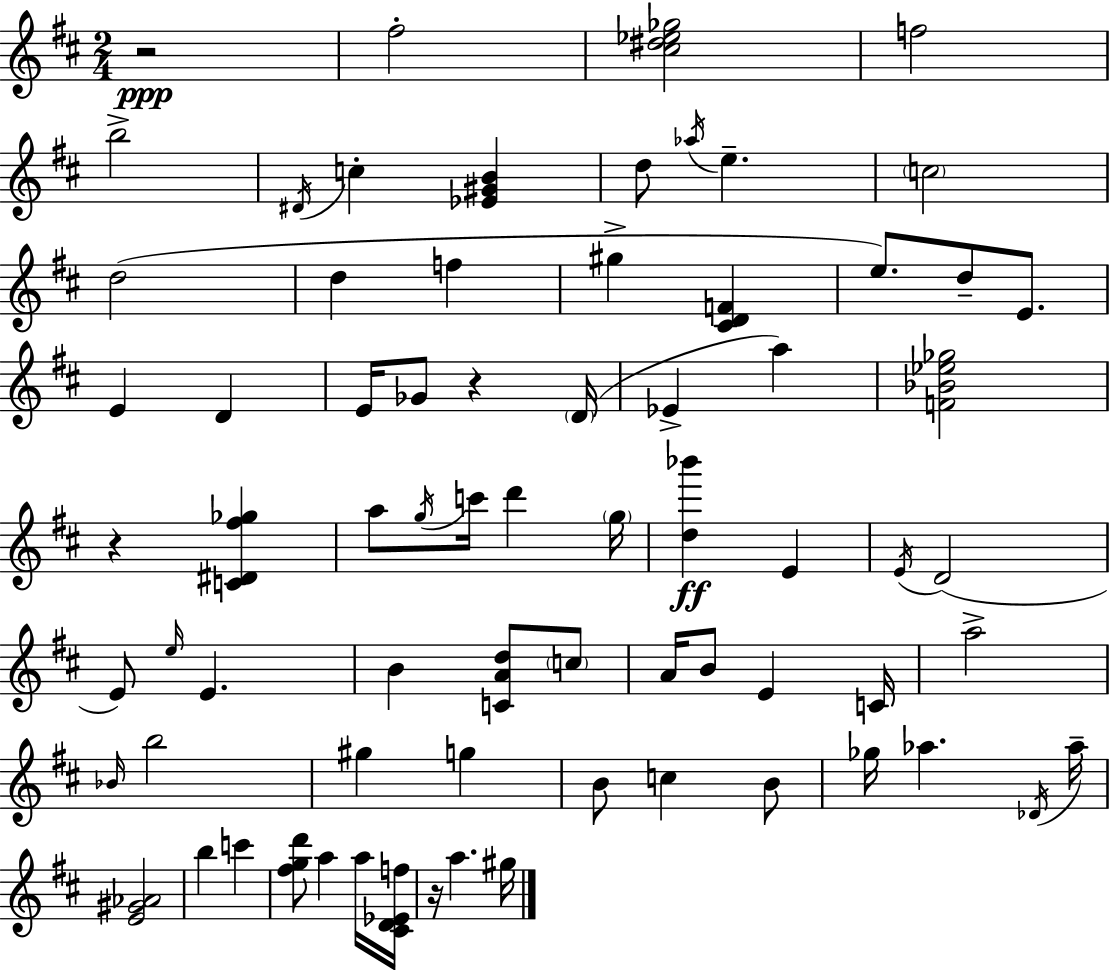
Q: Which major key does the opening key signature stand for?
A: D major